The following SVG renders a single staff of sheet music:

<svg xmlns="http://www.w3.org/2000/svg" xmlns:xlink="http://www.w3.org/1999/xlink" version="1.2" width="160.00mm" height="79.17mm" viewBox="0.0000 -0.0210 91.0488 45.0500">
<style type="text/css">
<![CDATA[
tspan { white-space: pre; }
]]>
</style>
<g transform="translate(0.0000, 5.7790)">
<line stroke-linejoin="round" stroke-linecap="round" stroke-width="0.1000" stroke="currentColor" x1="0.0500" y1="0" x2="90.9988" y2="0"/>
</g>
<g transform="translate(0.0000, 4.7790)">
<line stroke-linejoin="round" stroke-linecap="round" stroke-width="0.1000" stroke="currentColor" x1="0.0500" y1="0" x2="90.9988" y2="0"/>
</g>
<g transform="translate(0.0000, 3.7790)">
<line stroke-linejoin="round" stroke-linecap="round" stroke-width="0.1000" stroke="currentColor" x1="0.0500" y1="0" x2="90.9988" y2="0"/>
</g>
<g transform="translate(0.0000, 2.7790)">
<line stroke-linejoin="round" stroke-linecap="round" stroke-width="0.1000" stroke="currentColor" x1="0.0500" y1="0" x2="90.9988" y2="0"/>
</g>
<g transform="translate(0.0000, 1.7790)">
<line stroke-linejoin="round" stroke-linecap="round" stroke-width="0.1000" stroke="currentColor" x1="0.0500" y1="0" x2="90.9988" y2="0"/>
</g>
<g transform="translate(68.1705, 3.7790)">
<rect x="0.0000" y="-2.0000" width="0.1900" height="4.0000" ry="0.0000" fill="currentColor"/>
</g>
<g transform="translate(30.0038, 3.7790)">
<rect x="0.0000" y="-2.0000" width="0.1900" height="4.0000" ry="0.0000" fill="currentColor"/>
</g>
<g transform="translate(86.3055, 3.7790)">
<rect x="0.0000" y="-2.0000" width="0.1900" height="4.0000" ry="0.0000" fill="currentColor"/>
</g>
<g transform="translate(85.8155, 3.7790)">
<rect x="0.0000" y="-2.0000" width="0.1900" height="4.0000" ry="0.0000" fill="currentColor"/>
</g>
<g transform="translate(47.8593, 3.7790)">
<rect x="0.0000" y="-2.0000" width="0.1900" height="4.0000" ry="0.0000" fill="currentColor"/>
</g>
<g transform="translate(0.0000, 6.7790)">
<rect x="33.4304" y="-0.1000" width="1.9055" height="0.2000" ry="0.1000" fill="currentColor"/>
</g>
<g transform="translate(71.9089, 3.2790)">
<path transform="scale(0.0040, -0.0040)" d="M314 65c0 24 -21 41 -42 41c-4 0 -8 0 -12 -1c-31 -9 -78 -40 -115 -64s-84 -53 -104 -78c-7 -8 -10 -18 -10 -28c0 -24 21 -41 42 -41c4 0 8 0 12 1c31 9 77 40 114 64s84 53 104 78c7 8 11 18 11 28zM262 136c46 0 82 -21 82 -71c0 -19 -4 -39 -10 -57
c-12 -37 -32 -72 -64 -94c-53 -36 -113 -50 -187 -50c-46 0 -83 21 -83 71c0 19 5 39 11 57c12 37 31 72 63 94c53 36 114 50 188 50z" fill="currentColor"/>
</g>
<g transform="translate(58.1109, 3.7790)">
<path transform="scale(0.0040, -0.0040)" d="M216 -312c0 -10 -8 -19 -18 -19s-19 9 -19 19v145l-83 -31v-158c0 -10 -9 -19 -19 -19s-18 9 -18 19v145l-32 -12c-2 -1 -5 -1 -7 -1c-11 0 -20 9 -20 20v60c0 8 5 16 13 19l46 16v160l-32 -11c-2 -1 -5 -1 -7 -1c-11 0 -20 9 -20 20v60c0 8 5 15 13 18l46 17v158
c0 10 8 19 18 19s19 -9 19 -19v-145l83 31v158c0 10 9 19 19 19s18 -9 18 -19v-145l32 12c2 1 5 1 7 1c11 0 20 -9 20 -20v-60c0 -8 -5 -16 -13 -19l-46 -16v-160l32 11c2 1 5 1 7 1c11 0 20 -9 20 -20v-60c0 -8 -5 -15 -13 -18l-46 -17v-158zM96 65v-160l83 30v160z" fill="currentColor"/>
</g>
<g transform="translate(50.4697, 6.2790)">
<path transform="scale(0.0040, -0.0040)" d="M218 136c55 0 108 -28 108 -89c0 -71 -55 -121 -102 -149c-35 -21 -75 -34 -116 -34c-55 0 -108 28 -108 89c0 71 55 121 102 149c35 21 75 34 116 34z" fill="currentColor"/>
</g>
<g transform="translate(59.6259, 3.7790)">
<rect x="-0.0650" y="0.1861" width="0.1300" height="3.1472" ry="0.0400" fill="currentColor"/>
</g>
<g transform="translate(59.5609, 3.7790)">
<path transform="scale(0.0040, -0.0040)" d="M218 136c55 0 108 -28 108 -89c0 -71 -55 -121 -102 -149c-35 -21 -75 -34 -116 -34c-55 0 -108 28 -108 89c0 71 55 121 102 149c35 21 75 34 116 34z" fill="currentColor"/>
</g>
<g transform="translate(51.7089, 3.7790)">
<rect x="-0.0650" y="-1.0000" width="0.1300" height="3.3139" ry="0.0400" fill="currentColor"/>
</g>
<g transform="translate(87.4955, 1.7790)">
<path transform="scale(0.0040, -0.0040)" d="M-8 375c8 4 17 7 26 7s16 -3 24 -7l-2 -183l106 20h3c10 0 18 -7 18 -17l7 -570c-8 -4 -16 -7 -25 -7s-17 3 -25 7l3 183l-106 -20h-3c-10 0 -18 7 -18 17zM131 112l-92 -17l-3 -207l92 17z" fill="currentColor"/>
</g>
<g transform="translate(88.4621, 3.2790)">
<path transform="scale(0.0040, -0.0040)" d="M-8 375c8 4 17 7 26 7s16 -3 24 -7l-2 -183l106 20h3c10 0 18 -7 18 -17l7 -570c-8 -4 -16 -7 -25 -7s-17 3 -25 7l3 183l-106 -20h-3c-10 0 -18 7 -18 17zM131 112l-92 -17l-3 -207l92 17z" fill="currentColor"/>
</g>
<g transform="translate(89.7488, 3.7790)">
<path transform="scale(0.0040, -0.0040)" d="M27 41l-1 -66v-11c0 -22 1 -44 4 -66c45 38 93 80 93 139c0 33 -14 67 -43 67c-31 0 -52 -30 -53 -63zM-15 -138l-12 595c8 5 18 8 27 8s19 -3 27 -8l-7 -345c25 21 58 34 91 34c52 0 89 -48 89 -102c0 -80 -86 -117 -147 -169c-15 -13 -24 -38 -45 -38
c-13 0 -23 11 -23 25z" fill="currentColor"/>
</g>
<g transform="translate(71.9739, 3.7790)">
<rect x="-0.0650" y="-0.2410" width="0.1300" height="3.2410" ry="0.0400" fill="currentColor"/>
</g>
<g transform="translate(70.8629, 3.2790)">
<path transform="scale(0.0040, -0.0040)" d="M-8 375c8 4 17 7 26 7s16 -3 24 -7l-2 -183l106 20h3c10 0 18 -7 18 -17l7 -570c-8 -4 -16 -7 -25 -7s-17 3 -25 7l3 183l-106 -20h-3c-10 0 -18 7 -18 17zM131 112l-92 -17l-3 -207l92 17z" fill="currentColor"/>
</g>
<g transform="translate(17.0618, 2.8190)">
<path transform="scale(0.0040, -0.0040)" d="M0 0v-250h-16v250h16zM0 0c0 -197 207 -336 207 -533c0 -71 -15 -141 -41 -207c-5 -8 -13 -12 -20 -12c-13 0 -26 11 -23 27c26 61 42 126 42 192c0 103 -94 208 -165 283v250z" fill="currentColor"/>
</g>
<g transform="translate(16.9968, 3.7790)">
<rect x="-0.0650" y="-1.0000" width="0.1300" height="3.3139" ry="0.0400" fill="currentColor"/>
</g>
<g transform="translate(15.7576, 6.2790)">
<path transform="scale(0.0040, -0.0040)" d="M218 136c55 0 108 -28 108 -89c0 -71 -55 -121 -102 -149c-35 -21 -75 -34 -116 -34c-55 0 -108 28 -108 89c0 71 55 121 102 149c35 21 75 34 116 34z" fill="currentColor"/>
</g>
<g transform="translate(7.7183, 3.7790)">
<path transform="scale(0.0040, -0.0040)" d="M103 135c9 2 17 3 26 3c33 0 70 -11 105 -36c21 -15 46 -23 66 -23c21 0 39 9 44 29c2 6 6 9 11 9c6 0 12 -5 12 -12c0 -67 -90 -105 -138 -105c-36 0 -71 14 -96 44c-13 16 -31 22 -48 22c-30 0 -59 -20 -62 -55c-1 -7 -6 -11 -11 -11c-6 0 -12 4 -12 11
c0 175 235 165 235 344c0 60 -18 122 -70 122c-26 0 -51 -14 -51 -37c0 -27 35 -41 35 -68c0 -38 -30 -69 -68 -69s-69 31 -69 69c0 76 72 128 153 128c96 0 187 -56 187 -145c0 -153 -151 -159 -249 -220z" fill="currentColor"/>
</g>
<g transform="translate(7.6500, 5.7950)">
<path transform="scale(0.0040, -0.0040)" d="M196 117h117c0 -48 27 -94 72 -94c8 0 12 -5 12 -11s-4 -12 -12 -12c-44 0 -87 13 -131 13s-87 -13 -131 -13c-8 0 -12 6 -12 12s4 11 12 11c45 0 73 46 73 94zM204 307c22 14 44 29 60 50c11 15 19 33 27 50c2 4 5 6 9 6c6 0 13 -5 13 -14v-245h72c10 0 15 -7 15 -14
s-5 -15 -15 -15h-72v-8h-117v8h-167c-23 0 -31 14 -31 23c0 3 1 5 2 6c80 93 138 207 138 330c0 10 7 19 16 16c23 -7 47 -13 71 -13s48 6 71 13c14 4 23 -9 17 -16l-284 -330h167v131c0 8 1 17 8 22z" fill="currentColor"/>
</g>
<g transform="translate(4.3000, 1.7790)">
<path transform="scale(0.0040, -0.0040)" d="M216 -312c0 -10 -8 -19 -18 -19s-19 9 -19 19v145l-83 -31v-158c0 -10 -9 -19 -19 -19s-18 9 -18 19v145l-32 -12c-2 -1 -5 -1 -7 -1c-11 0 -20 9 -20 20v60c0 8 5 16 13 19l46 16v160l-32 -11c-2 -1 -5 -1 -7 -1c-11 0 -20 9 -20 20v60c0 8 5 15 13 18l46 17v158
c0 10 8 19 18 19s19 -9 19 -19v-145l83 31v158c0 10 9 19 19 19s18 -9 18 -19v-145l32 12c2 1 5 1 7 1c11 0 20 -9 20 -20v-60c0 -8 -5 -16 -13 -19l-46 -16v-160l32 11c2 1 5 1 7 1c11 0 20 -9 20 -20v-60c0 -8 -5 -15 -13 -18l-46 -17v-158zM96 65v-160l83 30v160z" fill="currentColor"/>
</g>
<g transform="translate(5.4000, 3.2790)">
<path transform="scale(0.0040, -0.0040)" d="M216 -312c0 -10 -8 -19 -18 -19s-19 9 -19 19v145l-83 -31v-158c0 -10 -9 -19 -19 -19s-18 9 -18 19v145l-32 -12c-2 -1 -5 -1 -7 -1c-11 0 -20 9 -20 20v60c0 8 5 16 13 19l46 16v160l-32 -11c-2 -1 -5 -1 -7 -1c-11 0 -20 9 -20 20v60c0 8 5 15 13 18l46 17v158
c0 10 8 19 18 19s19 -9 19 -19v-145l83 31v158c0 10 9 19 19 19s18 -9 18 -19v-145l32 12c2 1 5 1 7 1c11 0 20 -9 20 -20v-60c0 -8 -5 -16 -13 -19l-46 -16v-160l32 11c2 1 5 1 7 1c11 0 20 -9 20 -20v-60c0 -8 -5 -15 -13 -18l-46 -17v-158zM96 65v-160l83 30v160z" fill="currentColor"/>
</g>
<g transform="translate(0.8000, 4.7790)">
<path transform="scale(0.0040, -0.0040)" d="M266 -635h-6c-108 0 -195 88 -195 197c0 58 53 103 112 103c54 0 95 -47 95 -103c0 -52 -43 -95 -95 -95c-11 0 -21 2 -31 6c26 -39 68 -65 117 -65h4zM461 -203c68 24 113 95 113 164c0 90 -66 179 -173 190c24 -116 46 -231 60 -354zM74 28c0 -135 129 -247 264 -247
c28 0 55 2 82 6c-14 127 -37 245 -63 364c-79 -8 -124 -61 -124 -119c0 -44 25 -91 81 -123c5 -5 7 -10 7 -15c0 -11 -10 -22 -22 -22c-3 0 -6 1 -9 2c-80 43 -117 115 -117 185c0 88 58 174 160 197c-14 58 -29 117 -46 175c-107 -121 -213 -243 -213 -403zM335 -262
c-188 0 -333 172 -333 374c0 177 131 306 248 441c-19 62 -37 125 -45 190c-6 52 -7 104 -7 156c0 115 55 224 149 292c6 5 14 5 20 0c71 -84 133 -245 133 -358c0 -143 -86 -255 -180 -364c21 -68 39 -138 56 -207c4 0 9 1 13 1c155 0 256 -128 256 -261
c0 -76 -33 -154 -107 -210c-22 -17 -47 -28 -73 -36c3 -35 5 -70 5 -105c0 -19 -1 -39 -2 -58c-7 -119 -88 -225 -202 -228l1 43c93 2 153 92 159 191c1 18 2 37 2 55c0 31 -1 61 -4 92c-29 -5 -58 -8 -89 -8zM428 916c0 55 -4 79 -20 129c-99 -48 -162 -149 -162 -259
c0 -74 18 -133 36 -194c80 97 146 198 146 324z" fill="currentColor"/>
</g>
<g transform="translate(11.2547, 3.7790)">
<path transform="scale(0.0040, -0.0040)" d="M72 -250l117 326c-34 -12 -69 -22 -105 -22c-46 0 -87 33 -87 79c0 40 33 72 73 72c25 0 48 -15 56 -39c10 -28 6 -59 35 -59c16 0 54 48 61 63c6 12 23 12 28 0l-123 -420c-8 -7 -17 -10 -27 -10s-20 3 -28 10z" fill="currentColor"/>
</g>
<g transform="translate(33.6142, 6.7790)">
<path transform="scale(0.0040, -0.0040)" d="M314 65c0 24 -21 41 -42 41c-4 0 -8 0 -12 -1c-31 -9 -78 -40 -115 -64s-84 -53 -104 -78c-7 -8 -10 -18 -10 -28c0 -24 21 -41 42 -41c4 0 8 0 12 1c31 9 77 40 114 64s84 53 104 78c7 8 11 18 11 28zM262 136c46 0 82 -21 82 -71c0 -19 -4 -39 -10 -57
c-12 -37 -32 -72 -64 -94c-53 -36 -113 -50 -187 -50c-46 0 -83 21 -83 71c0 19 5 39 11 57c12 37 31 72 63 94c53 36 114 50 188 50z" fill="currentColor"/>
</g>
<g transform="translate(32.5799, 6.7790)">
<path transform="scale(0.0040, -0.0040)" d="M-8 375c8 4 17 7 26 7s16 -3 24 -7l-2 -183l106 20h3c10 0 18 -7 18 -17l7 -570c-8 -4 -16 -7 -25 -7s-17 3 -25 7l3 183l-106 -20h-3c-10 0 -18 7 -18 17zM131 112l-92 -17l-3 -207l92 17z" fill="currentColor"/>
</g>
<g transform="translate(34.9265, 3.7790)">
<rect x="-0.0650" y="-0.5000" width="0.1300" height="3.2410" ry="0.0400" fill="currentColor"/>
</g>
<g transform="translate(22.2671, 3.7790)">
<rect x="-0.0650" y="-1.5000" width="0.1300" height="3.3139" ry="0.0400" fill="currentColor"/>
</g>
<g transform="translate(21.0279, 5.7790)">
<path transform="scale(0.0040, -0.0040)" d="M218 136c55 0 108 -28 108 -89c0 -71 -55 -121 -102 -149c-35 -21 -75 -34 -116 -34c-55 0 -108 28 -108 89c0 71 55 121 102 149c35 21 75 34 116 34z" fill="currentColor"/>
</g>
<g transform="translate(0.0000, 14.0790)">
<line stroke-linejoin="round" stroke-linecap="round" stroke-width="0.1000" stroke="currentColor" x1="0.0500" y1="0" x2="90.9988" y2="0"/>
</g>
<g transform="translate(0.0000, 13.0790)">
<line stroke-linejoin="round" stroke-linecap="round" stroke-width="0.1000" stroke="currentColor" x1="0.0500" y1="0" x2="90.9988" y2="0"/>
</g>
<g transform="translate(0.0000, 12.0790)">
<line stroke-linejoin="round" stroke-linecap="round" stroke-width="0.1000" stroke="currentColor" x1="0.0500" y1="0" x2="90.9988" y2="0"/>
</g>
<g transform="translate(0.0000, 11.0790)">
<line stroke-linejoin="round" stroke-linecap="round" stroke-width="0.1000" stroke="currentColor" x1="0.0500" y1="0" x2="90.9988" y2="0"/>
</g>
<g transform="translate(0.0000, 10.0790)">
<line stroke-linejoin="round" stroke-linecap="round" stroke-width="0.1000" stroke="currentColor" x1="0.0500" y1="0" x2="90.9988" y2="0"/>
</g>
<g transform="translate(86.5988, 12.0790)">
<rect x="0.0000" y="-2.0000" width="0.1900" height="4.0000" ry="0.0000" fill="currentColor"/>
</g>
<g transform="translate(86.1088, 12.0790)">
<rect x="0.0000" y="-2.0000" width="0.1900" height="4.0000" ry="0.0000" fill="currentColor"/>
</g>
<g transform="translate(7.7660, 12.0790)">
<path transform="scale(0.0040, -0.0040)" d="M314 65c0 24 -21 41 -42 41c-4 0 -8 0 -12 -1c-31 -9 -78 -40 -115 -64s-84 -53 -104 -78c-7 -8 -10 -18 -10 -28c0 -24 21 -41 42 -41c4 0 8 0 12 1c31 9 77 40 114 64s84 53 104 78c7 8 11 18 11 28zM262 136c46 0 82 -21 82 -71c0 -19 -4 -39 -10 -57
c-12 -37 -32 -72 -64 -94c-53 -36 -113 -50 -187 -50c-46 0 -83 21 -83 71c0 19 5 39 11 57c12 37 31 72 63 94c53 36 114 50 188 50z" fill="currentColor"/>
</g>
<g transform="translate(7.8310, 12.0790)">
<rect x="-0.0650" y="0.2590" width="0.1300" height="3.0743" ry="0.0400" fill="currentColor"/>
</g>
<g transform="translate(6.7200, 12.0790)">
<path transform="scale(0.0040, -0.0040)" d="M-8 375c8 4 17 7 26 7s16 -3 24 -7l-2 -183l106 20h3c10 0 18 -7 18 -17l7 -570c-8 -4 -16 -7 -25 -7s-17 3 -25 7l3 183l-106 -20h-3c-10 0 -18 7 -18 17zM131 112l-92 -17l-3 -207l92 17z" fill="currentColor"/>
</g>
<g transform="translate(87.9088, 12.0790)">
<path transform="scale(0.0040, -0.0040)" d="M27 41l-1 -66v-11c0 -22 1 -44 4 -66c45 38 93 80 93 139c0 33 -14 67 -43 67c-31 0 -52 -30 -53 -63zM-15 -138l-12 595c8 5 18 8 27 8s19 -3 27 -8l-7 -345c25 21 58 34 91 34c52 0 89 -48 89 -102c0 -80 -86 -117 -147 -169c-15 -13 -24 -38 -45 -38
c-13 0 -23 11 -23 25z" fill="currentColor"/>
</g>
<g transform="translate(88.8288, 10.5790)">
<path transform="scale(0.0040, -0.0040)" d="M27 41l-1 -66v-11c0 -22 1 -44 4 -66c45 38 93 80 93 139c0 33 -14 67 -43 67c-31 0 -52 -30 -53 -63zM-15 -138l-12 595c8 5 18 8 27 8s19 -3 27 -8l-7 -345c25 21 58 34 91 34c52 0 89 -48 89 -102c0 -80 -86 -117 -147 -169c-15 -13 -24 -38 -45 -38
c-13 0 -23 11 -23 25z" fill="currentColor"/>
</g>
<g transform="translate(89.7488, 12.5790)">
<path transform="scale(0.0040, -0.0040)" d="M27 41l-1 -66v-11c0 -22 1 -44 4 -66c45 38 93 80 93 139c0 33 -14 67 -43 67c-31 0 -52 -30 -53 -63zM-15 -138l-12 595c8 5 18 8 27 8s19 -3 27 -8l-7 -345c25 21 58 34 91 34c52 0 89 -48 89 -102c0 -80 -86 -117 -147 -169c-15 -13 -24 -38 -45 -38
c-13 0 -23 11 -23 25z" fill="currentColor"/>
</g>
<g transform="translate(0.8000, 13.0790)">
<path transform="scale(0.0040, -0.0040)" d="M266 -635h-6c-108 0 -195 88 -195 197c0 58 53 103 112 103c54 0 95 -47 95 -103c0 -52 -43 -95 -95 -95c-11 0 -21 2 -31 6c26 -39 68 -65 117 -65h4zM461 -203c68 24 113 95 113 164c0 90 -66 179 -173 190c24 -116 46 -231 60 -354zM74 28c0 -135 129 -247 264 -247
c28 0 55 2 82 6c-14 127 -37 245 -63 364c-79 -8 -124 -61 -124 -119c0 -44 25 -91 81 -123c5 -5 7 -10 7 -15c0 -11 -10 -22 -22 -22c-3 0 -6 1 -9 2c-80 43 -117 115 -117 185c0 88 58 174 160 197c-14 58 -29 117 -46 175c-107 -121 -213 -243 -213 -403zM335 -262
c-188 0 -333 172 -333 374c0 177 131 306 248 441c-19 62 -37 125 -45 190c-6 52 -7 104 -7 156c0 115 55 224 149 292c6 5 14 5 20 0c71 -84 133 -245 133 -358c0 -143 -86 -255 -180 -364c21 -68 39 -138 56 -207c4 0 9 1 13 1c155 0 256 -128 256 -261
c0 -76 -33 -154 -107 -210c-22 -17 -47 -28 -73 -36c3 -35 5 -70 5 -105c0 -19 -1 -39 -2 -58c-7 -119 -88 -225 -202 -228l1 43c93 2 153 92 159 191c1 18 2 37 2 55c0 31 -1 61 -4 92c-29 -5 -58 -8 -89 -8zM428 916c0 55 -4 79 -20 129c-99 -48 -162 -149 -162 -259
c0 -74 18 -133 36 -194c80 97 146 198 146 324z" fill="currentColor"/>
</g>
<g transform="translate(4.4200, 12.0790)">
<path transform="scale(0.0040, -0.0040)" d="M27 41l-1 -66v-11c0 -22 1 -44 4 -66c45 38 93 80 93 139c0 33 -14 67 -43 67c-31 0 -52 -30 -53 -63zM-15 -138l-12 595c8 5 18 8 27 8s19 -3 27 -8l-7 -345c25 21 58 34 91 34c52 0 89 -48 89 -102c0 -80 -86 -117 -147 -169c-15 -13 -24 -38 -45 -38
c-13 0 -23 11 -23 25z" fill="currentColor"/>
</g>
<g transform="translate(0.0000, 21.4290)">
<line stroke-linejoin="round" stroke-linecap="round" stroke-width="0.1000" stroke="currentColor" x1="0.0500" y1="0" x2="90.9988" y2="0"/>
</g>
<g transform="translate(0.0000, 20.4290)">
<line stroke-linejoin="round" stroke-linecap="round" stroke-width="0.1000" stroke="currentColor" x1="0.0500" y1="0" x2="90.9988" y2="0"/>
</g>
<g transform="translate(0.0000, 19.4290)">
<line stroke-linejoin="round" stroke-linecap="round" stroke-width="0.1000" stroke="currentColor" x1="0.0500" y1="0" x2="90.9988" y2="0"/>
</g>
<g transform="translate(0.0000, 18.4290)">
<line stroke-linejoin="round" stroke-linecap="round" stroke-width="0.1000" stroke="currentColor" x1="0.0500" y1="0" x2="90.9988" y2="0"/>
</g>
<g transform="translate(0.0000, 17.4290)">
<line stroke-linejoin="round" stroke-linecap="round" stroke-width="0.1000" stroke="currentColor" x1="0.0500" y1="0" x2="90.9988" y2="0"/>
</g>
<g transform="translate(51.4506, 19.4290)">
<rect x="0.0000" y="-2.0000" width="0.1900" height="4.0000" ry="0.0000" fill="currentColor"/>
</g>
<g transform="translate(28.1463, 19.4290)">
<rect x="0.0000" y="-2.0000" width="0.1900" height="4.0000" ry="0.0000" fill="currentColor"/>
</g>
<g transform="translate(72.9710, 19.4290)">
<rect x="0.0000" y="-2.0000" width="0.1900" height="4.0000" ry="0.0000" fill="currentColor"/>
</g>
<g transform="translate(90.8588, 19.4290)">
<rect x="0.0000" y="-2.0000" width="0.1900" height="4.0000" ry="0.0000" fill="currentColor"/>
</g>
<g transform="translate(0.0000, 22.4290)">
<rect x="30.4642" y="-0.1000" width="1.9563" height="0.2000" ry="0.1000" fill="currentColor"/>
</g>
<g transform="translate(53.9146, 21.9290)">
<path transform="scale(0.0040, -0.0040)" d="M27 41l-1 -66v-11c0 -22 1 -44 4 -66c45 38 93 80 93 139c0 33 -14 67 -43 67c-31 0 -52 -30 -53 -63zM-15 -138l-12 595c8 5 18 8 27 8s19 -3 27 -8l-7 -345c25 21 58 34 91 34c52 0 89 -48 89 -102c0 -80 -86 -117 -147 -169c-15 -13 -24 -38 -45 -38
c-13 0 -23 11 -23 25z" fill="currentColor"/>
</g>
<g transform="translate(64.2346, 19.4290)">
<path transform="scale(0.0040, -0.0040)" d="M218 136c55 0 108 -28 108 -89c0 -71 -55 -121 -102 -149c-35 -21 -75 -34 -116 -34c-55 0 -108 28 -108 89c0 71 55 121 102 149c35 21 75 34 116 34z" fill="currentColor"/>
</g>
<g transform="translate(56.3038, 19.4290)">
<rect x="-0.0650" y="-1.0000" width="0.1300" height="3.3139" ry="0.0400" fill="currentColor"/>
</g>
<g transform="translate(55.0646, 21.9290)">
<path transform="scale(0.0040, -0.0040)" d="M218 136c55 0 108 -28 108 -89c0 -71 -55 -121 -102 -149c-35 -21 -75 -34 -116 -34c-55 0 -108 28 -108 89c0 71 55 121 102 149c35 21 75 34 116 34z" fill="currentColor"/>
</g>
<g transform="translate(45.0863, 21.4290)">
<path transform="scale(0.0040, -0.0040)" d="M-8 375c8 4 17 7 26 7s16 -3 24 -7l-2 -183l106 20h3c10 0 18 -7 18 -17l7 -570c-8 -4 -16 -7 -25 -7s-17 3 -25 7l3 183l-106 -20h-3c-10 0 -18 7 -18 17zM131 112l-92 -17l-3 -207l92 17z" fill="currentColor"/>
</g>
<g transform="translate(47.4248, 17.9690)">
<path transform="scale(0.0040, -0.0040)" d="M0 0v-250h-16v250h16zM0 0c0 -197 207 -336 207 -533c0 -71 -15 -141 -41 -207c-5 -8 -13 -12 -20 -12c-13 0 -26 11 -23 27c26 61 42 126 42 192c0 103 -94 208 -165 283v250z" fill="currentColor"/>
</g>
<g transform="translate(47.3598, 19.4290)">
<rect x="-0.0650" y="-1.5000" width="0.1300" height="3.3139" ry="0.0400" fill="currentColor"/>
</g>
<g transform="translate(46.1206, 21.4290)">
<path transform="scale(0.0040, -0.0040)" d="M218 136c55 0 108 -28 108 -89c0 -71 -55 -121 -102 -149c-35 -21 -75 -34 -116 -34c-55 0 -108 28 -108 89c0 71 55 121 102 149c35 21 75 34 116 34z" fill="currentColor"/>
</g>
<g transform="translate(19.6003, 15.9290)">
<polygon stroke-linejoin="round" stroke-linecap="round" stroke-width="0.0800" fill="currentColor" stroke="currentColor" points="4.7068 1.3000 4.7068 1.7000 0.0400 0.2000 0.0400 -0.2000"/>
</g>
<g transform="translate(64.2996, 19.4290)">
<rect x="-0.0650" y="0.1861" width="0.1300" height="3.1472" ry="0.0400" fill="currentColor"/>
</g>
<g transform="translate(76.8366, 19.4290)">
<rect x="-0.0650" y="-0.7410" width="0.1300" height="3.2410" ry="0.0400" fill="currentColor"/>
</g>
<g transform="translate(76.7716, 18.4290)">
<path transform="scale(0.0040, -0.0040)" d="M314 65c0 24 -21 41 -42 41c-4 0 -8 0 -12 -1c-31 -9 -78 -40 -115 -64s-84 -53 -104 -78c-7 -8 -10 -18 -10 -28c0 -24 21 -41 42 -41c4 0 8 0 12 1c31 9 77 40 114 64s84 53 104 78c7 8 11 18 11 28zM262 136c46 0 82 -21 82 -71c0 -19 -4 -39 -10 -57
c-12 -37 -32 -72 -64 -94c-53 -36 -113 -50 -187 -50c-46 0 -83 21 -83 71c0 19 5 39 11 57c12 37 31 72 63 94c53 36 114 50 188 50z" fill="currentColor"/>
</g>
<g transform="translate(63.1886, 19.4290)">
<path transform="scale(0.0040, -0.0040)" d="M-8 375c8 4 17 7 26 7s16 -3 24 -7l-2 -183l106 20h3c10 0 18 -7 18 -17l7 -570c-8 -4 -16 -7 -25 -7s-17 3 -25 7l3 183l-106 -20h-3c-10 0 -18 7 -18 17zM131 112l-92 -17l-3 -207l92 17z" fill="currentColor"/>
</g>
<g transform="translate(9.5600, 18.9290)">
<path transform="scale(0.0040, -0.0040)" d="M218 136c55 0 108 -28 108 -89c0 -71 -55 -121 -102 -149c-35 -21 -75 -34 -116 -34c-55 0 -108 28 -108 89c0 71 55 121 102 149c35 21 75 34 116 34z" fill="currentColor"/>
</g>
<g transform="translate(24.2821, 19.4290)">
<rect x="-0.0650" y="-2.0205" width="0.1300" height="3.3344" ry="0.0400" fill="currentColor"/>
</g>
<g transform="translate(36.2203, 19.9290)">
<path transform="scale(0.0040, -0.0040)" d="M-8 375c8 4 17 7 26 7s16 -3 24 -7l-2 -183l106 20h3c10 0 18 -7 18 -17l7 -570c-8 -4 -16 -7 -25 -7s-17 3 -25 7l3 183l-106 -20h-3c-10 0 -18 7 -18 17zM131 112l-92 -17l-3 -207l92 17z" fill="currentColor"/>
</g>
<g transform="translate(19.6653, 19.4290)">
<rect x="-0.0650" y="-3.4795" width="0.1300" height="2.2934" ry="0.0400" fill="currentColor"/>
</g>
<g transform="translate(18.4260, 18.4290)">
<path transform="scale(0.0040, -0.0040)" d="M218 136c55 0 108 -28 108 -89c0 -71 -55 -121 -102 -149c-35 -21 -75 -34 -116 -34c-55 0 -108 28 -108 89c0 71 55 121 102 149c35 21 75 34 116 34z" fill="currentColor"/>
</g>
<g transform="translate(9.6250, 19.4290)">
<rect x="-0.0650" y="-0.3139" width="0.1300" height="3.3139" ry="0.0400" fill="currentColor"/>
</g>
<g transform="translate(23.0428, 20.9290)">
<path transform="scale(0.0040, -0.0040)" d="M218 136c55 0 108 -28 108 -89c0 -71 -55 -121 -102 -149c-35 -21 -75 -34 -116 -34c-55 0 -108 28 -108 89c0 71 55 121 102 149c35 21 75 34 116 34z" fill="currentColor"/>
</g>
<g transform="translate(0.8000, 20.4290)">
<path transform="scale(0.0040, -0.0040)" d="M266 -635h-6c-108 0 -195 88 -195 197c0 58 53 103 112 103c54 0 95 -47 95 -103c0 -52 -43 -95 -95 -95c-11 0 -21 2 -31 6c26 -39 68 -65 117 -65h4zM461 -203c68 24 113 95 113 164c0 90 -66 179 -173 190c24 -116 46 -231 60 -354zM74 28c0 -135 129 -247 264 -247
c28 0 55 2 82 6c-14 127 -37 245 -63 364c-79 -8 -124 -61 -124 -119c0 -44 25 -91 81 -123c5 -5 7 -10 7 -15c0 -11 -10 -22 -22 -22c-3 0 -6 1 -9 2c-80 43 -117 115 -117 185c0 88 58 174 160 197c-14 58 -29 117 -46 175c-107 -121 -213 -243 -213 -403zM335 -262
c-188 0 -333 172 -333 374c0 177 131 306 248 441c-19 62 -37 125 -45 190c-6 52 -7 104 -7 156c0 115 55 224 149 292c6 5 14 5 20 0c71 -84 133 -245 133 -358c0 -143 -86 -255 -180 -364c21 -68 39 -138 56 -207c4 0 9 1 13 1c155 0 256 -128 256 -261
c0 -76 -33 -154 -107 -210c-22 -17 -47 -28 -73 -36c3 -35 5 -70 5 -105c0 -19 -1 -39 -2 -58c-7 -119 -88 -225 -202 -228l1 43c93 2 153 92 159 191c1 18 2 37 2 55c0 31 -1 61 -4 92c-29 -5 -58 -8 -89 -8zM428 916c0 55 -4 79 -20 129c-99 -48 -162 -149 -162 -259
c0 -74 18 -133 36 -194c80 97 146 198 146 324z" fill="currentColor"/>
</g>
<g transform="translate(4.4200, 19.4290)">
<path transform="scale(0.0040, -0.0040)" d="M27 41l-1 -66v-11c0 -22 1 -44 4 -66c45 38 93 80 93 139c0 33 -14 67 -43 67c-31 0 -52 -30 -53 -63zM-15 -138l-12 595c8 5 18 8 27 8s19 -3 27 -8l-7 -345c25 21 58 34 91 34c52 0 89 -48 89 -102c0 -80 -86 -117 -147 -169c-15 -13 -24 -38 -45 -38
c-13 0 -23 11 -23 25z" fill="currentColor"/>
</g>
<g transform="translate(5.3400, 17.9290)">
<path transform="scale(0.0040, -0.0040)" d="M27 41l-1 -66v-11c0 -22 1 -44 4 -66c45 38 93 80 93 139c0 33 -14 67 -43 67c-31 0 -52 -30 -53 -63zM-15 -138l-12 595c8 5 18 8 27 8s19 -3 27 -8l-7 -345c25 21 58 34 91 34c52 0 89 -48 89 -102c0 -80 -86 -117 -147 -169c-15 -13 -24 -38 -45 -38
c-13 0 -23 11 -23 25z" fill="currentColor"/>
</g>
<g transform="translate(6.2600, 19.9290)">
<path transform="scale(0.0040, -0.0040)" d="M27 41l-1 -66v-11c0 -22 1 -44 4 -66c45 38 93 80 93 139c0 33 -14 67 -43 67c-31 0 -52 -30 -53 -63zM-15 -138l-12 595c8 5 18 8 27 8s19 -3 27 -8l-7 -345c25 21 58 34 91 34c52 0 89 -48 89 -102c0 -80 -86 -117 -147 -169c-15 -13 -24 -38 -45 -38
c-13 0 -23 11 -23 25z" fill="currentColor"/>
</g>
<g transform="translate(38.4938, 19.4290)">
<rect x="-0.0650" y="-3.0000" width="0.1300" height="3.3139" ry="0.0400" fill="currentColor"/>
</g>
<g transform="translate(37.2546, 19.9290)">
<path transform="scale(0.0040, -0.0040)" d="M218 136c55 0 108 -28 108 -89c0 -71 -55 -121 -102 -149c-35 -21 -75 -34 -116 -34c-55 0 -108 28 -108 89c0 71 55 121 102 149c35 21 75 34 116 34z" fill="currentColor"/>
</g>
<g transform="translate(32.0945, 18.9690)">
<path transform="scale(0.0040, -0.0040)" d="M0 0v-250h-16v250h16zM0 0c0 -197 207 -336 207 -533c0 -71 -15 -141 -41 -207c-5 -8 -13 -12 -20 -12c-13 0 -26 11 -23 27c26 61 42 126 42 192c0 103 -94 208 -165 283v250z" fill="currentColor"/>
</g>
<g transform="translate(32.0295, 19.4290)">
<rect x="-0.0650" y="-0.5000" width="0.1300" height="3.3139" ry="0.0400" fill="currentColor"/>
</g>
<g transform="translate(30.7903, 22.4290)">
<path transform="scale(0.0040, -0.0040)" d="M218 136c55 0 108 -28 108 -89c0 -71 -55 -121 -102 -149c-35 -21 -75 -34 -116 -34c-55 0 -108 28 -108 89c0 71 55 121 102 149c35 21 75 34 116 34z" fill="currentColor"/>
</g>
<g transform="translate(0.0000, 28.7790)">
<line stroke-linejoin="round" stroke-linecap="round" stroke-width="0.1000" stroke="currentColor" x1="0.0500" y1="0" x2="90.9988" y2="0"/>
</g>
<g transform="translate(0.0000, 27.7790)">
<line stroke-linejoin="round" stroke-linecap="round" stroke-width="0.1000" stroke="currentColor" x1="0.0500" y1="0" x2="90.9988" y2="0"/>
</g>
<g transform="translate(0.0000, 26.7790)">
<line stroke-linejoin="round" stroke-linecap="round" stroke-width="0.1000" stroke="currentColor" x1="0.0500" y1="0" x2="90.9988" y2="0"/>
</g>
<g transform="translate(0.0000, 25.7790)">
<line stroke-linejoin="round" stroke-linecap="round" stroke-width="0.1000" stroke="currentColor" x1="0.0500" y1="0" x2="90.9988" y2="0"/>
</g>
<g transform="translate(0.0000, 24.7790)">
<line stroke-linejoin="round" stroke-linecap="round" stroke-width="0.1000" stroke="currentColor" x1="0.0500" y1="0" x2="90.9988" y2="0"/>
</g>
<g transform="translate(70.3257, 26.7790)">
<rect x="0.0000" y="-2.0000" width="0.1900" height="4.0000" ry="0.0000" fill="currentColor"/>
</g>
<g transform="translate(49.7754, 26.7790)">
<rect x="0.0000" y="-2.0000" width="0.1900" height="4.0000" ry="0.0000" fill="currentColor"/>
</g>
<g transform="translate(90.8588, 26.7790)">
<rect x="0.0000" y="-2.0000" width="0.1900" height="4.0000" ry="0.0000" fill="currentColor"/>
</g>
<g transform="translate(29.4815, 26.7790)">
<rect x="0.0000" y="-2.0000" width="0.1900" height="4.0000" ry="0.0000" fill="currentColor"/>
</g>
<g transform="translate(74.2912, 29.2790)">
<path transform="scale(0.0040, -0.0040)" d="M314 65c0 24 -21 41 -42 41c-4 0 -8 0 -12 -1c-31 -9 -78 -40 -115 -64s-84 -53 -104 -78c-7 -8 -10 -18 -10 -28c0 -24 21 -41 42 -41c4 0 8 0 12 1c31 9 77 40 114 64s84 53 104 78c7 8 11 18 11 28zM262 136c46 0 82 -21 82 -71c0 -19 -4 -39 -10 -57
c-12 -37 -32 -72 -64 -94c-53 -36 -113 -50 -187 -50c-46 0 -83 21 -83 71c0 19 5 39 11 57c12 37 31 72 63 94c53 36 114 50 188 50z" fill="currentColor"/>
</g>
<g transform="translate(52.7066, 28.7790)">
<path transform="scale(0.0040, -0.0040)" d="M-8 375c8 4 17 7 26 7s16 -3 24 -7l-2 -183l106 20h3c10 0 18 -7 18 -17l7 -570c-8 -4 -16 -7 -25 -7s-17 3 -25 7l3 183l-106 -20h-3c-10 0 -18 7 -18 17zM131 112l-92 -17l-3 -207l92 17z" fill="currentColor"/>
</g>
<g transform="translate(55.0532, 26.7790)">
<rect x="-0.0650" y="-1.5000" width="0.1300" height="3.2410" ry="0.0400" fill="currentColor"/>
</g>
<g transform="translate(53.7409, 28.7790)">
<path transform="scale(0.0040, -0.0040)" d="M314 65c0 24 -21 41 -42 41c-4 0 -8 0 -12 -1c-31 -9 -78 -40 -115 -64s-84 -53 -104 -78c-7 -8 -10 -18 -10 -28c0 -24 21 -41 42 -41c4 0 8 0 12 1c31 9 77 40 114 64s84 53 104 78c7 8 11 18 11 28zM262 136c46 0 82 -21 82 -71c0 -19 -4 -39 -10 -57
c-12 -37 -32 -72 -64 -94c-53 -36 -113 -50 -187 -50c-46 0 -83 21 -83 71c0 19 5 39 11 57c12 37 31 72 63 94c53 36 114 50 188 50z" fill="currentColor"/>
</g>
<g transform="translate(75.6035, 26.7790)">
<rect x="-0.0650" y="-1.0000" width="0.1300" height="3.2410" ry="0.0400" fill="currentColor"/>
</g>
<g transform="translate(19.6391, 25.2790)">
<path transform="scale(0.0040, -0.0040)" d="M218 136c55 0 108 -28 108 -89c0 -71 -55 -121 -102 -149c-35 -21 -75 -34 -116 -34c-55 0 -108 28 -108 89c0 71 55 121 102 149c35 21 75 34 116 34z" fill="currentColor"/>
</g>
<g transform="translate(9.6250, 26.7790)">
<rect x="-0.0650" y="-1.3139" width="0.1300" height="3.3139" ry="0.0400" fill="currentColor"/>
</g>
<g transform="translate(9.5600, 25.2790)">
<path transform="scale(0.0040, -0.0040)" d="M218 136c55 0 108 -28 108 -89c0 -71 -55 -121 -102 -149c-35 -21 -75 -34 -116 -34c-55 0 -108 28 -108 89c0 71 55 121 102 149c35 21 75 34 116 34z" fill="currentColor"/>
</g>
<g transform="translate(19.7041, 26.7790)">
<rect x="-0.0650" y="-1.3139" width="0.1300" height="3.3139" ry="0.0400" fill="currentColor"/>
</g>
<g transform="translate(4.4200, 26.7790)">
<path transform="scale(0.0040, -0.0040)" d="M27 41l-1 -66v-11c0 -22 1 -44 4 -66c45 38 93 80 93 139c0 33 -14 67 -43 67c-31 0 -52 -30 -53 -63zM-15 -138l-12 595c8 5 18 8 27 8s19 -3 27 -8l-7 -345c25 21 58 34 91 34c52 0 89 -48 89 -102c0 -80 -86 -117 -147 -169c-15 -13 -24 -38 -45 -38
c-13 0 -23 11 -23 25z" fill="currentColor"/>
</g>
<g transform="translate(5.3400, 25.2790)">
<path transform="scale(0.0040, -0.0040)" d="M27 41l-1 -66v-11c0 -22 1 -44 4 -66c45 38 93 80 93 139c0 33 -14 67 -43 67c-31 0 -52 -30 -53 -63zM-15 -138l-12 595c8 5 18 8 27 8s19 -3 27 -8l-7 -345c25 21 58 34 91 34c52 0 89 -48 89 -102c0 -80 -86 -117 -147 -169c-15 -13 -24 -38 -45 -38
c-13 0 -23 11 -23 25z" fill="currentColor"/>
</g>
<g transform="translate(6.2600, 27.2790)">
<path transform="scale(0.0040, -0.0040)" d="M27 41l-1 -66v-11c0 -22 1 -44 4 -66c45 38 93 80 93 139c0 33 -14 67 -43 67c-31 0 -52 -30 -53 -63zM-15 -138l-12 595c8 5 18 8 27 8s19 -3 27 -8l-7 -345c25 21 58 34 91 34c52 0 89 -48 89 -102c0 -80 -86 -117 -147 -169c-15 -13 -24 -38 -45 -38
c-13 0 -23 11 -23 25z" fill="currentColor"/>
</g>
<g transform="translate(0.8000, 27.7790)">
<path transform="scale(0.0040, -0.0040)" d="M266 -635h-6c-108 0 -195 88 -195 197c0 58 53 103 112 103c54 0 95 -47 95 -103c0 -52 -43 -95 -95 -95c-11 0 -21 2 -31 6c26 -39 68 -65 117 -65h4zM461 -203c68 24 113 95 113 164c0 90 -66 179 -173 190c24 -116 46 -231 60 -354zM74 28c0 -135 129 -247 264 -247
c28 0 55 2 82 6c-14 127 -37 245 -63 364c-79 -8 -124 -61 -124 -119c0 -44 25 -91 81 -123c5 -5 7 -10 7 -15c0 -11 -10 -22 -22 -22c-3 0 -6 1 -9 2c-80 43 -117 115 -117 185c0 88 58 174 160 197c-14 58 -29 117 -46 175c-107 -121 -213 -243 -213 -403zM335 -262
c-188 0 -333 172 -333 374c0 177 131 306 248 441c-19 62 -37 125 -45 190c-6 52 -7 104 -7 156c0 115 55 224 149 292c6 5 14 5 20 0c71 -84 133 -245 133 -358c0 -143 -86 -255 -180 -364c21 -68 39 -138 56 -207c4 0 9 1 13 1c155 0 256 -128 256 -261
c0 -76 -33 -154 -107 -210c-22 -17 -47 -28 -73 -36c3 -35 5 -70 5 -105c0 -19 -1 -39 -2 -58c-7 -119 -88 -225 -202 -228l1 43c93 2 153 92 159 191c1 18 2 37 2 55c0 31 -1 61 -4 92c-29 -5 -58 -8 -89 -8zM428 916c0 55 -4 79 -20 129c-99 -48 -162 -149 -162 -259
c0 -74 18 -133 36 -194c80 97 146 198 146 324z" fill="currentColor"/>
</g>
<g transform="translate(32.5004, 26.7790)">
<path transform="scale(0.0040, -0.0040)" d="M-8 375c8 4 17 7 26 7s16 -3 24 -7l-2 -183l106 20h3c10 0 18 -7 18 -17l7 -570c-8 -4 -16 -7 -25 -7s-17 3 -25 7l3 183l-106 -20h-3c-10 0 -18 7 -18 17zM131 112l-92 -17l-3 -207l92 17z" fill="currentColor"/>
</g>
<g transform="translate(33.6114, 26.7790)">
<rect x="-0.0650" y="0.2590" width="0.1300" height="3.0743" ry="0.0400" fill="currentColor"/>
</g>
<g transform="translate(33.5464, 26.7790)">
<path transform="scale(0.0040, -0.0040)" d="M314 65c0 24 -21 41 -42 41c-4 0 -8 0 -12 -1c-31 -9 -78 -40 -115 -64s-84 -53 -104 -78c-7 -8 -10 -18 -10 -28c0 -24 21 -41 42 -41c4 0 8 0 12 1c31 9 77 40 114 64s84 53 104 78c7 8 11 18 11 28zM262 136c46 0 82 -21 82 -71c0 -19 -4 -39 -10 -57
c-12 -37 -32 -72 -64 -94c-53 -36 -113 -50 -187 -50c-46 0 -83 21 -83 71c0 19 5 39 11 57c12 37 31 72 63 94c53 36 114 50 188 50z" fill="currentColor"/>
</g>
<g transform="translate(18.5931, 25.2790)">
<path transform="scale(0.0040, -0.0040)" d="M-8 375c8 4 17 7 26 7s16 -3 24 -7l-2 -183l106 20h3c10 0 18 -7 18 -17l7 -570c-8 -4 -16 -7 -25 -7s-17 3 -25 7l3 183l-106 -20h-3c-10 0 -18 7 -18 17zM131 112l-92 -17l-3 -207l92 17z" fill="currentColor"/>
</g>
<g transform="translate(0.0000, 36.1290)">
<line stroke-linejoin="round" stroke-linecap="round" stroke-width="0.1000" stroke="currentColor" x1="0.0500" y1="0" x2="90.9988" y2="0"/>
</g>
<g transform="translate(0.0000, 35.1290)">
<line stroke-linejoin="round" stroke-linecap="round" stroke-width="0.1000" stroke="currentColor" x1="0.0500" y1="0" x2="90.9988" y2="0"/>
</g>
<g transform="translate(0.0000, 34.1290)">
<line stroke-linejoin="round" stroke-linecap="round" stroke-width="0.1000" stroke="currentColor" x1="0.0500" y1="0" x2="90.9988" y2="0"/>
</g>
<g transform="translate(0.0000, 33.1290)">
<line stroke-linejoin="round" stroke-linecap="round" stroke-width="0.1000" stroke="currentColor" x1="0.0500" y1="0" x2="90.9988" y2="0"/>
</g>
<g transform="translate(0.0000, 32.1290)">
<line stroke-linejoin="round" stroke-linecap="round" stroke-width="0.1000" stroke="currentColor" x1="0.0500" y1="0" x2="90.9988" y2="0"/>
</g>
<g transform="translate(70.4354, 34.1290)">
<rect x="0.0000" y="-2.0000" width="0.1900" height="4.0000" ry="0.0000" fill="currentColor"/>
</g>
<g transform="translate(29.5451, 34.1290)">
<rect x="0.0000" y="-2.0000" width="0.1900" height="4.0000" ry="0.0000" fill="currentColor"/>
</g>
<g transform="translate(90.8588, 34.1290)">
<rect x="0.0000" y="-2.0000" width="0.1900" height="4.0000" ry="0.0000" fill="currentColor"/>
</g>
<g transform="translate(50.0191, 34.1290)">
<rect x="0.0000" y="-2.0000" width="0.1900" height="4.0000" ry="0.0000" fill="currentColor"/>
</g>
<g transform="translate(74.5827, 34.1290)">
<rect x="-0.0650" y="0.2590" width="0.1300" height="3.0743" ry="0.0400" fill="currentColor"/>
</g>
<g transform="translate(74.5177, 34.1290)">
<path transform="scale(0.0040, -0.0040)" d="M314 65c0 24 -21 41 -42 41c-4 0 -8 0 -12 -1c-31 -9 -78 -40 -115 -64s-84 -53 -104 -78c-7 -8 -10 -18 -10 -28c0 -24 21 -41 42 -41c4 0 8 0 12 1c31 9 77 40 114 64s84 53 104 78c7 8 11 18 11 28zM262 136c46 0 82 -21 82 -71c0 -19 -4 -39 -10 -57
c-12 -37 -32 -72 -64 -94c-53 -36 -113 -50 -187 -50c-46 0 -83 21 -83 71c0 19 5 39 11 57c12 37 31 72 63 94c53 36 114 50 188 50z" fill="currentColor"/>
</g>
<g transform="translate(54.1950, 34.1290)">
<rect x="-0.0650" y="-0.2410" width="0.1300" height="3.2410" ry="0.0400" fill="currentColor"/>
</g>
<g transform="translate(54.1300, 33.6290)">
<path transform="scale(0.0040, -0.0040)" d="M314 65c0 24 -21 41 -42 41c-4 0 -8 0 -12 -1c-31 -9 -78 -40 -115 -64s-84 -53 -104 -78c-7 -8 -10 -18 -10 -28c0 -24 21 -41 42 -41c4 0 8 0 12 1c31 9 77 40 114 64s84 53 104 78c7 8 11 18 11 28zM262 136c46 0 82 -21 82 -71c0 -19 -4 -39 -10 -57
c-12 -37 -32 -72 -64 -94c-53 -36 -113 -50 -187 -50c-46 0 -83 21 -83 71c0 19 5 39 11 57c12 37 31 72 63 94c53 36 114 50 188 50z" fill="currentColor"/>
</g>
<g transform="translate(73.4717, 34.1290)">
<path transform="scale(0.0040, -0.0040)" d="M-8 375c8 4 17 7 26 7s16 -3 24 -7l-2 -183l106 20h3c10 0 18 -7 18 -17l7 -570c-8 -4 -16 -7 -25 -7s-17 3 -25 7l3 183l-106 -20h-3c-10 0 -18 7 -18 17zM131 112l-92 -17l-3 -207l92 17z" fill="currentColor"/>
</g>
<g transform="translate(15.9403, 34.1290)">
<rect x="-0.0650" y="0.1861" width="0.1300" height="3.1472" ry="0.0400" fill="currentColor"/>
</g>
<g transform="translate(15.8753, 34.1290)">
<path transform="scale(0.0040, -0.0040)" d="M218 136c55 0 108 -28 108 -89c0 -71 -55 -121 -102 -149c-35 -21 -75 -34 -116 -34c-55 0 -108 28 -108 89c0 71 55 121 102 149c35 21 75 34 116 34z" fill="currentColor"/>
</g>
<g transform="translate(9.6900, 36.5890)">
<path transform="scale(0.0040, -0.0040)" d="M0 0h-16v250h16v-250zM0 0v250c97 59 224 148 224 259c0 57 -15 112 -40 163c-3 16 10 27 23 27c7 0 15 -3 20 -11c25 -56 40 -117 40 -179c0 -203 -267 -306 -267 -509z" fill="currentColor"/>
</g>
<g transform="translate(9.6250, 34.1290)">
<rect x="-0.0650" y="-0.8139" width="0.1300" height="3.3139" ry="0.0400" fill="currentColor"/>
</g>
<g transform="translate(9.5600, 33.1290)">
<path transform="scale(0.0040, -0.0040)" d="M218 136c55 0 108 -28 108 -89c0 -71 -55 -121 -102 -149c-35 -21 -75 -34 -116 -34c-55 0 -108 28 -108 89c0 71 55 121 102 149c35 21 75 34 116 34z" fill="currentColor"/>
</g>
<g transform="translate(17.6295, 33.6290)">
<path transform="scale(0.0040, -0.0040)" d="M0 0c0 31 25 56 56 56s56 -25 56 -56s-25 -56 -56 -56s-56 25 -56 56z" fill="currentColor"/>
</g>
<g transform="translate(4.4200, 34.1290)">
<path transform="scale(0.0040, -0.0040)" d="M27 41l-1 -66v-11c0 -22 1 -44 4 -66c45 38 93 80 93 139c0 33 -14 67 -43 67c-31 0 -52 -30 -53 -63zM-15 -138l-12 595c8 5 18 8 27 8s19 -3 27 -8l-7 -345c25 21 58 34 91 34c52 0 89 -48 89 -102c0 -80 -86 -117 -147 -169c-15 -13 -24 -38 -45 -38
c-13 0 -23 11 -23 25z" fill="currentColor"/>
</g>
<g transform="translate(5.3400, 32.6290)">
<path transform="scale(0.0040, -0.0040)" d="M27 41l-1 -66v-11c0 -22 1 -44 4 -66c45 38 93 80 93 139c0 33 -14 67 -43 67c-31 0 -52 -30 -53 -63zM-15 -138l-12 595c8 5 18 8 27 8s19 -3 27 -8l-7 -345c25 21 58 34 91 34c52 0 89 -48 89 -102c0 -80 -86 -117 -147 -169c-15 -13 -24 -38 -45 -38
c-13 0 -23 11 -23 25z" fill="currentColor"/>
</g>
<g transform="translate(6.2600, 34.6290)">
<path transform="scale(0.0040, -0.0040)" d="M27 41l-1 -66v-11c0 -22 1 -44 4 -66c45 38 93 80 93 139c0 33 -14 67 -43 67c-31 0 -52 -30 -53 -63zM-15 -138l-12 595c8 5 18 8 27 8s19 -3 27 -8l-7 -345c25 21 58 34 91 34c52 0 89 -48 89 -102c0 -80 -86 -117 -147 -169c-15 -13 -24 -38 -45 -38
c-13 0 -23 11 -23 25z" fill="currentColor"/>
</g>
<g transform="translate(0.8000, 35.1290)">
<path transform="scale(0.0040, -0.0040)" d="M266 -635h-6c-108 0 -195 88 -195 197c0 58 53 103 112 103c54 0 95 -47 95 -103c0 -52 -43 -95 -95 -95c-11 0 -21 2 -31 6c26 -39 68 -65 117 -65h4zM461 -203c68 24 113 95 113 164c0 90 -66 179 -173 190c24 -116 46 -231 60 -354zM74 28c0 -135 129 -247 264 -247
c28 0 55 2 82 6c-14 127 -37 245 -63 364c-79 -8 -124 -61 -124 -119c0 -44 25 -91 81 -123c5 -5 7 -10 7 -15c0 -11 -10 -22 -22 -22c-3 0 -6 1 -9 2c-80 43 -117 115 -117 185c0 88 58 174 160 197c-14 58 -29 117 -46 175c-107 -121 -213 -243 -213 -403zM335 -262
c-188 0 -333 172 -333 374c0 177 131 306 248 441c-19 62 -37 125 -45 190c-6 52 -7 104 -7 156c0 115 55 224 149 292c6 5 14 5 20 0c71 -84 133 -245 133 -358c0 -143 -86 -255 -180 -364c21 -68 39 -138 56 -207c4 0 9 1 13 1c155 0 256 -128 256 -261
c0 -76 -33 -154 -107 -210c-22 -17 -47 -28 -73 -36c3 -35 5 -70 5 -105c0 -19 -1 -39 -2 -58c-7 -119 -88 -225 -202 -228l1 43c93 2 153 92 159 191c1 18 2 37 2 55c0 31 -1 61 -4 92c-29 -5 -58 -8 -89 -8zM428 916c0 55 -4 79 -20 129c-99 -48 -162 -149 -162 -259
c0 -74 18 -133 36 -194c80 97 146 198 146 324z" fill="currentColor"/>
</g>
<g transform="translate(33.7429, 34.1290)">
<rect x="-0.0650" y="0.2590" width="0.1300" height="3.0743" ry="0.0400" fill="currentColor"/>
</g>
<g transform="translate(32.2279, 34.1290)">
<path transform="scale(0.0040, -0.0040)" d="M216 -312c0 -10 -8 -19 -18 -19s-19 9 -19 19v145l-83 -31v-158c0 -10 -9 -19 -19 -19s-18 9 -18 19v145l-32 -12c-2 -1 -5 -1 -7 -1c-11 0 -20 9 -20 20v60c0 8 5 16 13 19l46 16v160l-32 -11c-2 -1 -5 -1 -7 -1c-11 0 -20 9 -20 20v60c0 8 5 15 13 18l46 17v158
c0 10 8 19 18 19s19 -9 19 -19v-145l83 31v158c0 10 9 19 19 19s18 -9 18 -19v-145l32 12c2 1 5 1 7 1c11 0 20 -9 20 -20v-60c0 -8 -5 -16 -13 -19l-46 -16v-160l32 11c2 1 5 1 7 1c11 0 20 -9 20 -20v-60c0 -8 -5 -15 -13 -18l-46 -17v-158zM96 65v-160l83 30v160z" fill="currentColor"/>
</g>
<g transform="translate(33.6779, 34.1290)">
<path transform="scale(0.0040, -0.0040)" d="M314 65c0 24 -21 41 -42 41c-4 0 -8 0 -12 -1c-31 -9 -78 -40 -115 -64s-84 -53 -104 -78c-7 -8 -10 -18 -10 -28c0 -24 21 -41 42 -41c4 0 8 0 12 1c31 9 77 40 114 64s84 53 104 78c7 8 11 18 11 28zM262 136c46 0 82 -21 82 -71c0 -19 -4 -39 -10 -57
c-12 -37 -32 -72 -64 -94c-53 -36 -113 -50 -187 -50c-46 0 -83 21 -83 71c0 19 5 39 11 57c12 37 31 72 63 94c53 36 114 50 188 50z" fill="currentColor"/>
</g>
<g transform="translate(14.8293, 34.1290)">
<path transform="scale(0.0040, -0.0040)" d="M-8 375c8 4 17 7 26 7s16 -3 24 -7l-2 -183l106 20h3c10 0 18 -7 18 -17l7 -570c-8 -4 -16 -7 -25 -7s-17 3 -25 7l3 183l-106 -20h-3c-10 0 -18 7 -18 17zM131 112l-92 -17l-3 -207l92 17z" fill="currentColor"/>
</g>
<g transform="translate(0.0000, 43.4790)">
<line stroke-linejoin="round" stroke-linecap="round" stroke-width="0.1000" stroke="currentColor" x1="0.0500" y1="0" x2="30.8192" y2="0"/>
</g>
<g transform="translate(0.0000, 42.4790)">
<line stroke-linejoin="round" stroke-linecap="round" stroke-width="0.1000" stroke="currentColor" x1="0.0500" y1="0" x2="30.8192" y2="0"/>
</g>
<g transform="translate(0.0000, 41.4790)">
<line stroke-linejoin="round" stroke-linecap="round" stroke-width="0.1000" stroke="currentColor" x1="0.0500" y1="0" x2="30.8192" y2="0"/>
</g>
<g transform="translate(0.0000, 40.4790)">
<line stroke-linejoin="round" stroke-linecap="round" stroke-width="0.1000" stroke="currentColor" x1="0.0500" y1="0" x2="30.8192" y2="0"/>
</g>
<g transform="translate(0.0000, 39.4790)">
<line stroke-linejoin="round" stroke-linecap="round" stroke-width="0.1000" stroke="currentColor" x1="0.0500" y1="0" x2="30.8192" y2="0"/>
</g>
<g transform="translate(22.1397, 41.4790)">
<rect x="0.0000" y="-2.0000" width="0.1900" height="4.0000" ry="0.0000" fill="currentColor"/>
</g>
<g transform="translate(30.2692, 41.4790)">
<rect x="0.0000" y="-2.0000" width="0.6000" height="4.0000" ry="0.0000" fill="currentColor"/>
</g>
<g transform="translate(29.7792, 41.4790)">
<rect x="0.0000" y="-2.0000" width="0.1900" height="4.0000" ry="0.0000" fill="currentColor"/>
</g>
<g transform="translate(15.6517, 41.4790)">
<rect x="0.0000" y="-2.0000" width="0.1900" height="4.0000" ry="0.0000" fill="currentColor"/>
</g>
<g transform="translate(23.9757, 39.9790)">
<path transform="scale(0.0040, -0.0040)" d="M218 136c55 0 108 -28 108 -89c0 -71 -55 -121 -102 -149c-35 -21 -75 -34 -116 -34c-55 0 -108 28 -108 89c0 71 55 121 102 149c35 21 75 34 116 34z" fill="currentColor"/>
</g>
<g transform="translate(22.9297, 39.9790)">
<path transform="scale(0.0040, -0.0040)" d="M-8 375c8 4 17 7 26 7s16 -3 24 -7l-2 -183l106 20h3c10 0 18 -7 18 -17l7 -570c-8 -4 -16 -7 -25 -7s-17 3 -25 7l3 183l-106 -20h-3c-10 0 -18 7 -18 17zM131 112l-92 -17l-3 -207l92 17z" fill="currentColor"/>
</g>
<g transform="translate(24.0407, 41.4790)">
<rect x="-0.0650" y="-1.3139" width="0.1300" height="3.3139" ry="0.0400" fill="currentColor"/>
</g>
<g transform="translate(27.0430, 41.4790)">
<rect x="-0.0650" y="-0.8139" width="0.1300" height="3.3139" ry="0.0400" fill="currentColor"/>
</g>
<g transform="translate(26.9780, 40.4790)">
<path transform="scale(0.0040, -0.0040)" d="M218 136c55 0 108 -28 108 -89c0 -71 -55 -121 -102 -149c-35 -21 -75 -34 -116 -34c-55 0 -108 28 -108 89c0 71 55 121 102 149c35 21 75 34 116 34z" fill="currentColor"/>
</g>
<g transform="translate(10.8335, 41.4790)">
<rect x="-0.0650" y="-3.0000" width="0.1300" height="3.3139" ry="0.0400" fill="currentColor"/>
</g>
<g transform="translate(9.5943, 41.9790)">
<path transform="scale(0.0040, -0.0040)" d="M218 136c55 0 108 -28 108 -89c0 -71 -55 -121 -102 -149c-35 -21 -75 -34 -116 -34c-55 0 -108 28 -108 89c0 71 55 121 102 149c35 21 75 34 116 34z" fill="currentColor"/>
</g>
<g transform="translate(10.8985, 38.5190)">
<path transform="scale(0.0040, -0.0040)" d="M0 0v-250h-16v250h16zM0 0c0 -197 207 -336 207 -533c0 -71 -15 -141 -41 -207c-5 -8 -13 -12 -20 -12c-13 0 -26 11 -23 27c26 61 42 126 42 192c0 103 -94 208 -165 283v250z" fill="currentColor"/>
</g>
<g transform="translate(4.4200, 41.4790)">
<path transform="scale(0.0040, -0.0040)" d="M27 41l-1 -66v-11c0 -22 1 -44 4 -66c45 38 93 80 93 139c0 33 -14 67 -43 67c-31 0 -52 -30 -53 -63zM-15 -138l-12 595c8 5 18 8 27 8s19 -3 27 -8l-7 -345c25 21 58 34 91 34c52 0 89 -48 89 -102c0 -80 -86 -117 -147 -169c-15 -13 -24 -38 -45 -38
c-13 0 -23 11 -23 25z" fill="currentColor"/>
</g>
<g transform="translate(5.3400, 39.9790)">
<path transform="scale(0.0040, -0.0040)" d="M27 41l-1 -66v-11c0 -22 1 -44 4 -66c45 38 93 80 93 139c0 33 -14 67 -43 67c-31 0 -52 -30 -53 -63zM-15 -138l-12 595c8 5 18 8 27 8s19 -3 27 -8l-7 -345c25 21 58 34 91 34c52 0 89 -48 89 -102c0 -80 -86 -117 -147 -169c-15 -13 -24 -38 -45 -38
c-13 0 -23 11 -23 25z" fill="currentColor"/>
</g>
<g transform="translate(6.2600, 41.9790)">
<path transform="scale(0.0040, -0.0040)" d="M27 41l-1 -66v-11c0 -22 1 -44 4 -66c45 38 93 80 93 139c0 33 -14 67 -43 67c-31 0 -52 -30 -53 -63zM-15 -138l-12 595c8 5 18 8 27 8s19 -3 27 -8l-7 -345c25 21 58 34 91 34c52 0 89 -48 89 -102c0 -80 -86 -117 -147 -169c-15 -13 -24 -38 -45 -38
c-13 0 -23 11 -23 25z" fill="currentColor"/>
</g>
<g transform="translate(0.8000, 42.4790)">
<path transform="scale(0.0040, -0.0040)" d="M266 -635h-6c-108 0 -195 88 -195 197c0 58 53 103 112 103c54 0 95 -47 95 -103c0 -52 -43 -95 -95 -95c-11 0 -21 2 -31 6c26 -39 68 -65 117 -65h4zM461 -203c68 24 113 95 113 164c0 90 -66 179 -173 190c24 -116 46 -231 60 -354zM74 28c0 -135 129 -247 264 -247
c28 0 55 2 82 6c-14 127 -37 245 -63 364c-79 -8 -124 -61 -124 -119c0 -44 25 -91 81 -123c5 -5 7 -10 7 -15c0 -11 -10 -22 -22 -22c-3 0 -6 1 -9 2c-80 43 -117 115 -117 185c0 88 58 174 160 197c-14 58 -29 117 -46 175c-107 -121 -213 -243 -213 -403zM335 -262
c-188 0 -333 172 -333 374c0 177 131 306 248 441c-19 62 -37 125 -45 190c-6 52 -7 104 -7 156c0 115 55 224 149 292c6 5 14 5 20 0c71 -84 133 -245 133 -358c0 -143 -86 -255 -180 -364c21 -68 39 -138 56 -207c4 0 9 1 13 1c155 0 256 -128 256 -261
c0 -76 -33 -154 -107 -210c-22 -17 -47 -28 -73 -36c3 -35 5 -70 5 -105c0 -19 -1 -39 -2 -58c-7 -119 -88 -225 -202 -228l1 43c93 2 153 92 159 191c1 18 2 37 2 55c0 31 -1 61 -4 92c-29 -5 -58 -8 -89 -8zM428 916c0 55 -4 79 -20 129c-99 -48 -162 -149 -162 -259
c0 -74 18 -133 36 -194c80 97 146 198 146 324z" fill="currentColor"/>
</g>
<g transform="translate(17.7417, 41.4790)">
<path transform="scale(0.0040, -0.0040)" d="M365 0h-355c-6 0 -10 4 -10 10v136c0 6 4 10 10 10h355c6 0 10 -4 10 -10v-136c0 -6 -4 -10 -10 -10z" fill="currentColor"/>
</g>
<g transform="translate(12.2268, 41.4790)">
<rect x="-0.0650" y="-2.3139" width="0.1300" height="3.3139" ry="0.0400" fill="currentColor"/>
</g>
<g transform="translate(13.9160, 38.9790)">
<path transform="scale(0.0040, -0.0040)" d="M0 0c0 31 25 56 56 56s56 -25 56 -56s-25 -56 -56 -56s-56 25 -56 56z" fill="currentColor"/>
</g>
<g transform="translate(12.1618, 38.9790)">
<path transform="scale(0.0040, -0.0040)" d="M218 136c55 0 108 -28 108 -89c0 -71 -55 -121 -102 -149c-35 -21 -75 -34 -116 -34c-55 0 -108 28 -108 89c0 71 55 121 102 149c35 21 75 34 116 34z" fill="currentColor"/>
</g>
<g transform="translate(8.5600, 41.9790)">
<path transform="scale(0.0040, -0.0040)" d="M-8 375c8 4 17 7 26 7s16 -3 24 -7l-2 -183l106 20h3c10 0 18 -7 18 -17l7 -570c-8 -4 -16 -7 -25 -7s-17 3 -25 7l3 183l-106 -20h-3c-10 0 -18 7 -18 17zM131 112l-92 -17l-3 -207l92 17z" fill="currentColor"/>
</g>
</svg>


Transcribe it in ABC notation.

X:1
T:
M:2/4
L:1/8
K:D
z D E2 | =C4 | D2 ^B2 | =c4 ||
K:Dm
=B4 ||
K:Eb
c2 d F | C =A2 =E | _D2 =B2 | d4 |
e2 =e2 | =B4 | =E4 | D4 |
d =B3 | ^B4 | c4 | =B4 |
=A g3 | z4 | =e2 d2 |]